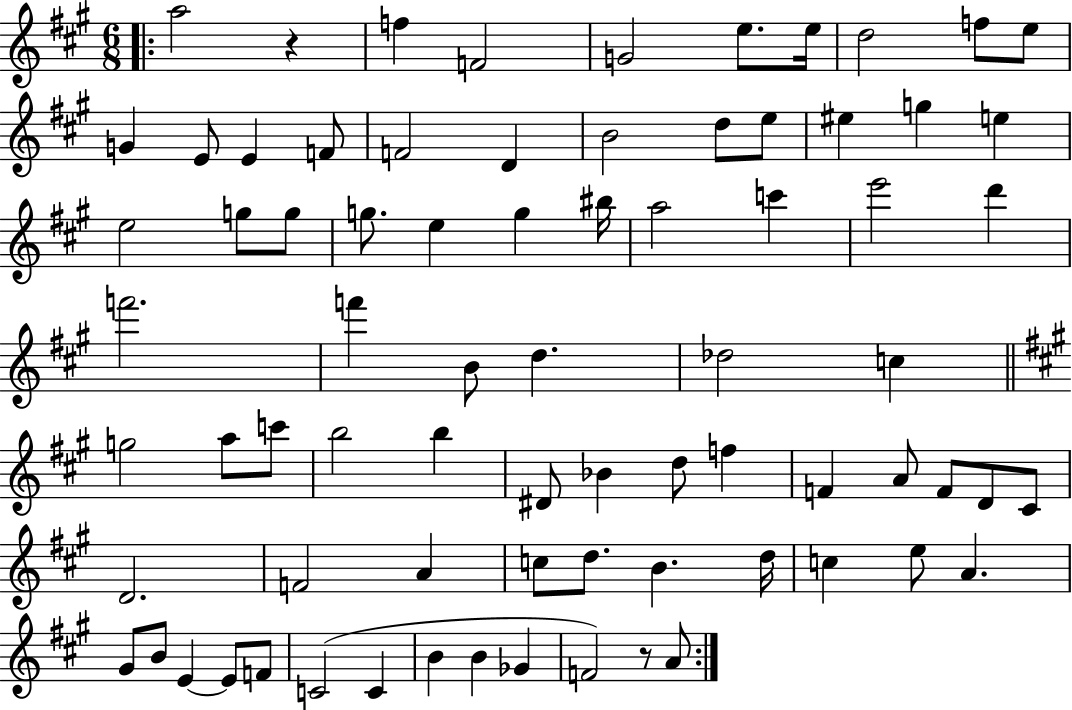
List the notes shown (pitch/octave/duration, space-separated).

A5/h R/q F5/q F4/h G4/h E5/e. E5/s D5/h F5/e E5/e G4/q E4/e E4/q F4/e F4/h D4/q B4/h D5/e E5/e E#5/q G5/q E5/q E5/h G5/e G5/e G5/e. E5/q G5/q B#5/s A5/h C6/q E6/h D6/q F6/h. F6/q B4/e D5/q. Db5/h C5/q G5/h A5/e C6/e B5/h B5/q D#4/e Bb4/q D5/e F5/q F4/q A4/e F4/e D4/e C#4/e D4/h. F4/h A4/q C5/e D5/e. B4/q. D5/s C5/q E5/e A4/q. G#4/e B4/e E4/q E4/e F4/e C4/h C4/q B4/q B4/q Gb4/q F4/h R/e A4/e